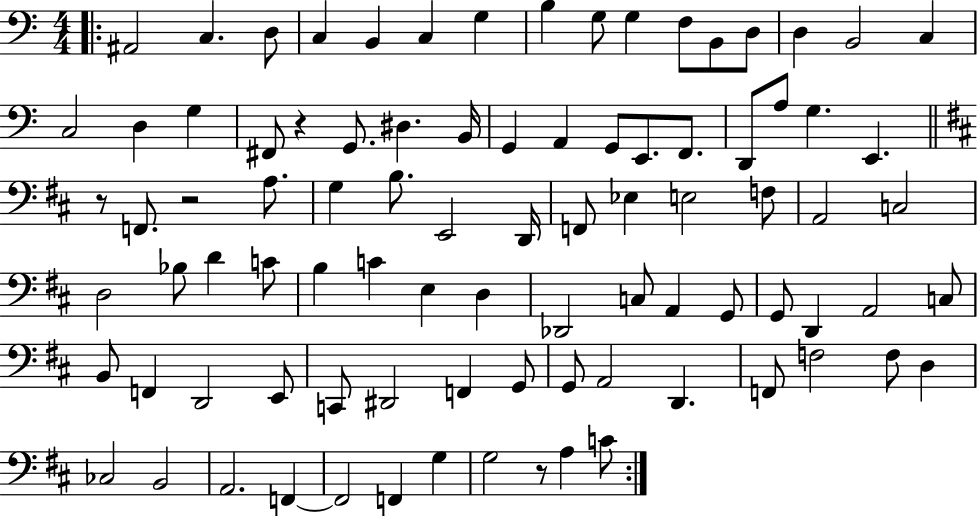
A#2/h C3/q. D3/e C3/q B2/q C3/q G3/q B3/q G3/e G3/q F3/e B2/e D3/e D3/q B2/h C3/q C3/h D3/q G3/q F#2/e R/q G2/e. D#3/q. B2/s G2/q A2/q G2/e E2/e. F2/e. D2/e A3/e G3/q. E2/q. R/e F2/e. R/h A3/e. G3/q B3/e. E2/h D2/s F2/e Eb3/q E3/h F3/e A2/h C3/h D3/h Bb3/e D4/q C4/e B3/q C4/q E3/q D3/q Db2/h C3/e A2/q G2/e G2/e D2/q A2/h C3/e B2/e F2/q D2/h E2/e C2/e D#2/h F2/q G2/e G2/e A2/h D2/q. F2/e F3/h F3/e D3/q Cb3/h B2/h A2/h. F2/q F2/h F2/q G3/q G3/h R/e A3/q C4/e